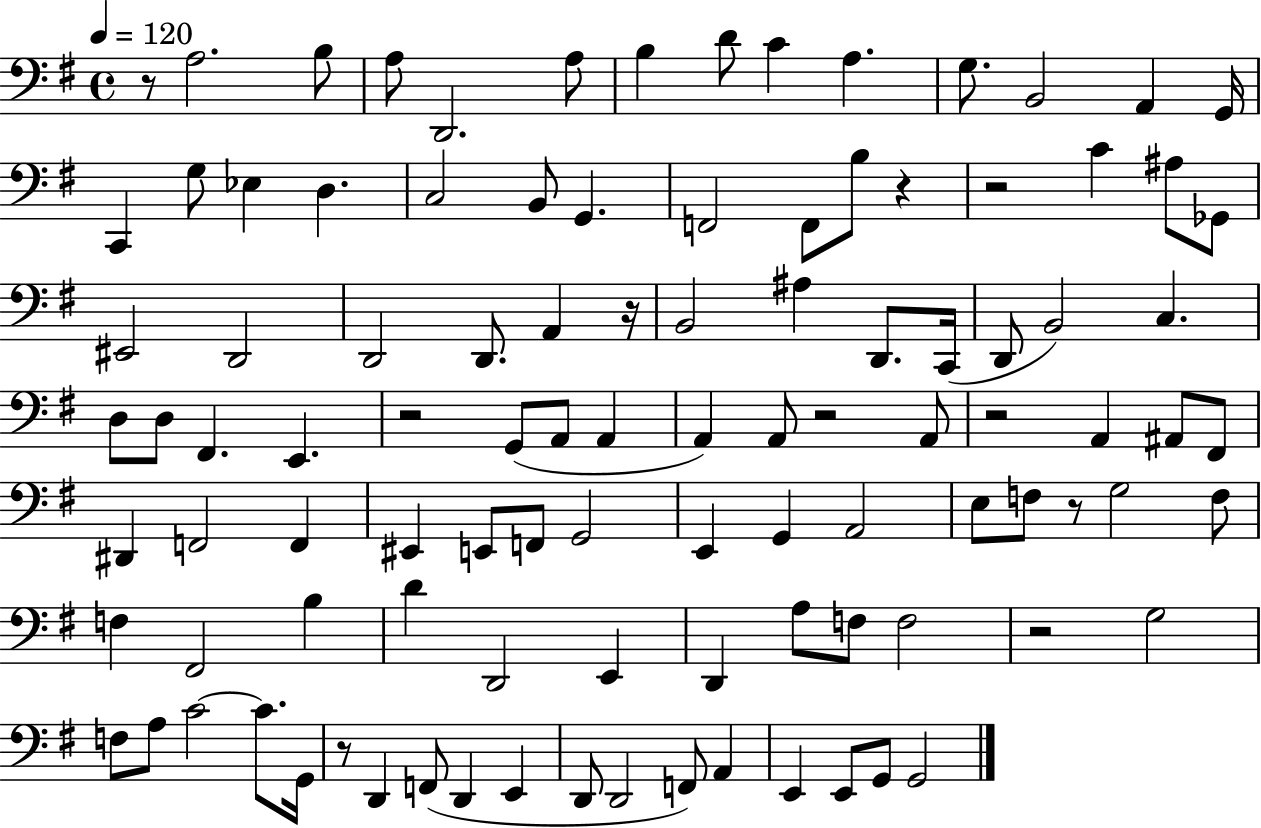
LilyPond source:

{
  \clef bass
  \time 4/4
  \defaultTimeSignature
  \key g \major
  \tempo 4 = 120
  r8 a2. b8 | a8 d,2. a8 | b4 d'8 c'4 a4. | g8. b,2 a,4 g,16 | \break c,4 g8 ees4 d4. | c2 b,8 g,4. | f,2 f,8 b8 r4 | r2 c'4 ais8 ges,8 | \break eis,2 d,2 | d,2 d,8. a,4 r16 | b,2 ais4 d,8. c,16( | d,8 b,2) c4. | \break d8 d8 fis,4. e,4. | r2 g,8( a,8 a,4 | a,4) a,8 r2 a,8 | r2 a,4 ais,8 fis,8 | \break dis,4 f,2 f,4 | eis,4 e,8 f,8 g,2 | e,4 g,4 a,2 | e8 f8 r8 g2 f8 | \break f4 fis,2 b4 | d'4 d,2 e,4 | d,4 a8 f8 f2 | r2 g2 | \break f8 a8 c'2~ c'8. g,16 | r8 d,4 f,8( d,4 e,4 | d,8 d,2 f,8) a,4 | e,4 e,8 g,8 g,2 | \break \bar "|."
}